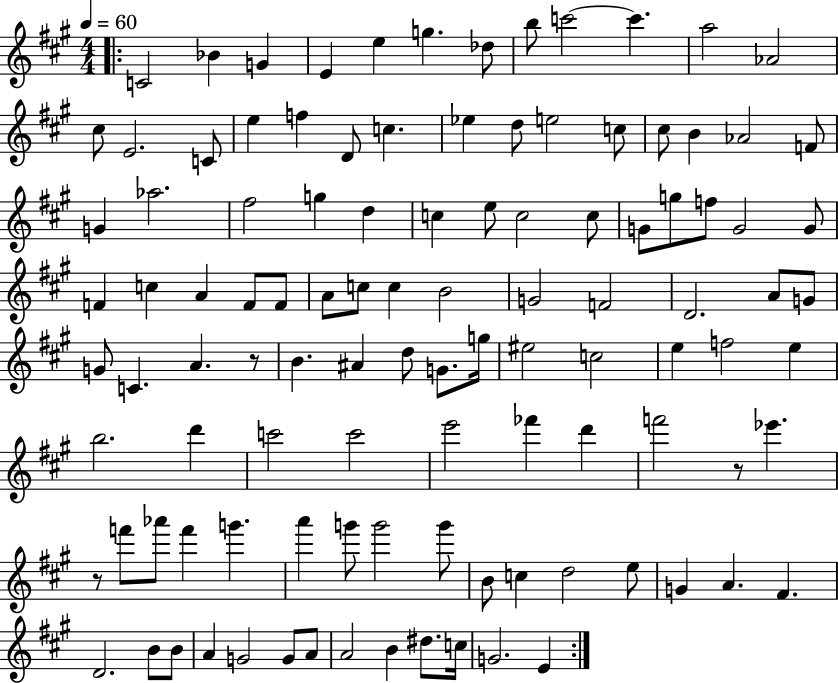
X:1
T:
M:4/4
L:1/8
Q:1/4=60
K:A
|: =C4 _B2 =G2 | E2 e2 =g3 _d | b =c'4- =c'3 | a4 _A4 |
c E6 =C | e2 =f2 D =c3 | _e2 d =e4 =c | c B2 _A4 =F |
=G2 _a6 | f4 =g2 d2 | =c2 e =c4 =c | =G =g =f =G4 =G |
=F2 =c2 A2 =F =F | A =c =c2 B4 | =G4 =F4 | D6 A =G |
=G =C3 A3 z | B3 ^A2 d =G3/2 =g/2 | ^e4 =c4 | e2 =f4 e2 |
b6 d'2 | =c'4 =c'4 | e'4 _f'2 d'2 | =f'4 z _e'3 |
z =f' _a' =f'2 =g'3 | a'2 =g' =g'4 =g' | B =c2 d4 e | =G2 A3 F3 |
D6 B B | A2 =G4 =G A | A4 B2 ^d3/2 =c/2 | =G6 E2 :|